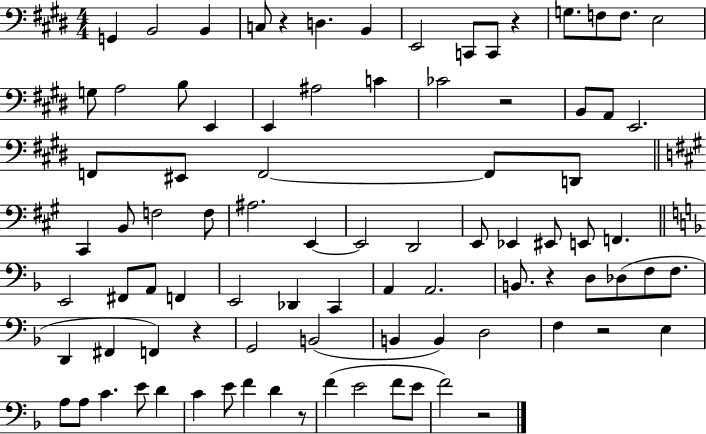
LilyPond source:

{
  \clef bass
  \numericTimeSignature
  \time 4/4
  \key e \major
  g,4 b,2 b,4 | c8 r4 d4. b,4 | e,2 c,8 c,8 r4 | g8. f8 f8. e2 | \break g8 a2 b8 e,4 | e,4 ais2 c'4 | ces'2 r2 | b,8 a,8 e,2. | \break f,8 eis,8 f,2~ f,8 d,8 | \bar "||" \break \key a \major cis,4 b,8 f2 f8 | ais2. e,4~ | e,2 d,2 | e,8 ees,4 eis,8 e,8 f,4. | \break \bar "||" \break \key d \minor e,2 fis,8 a,8 f,4 | e,2 des,4 c,4 | a,4 a,2. | b,8. r4 d8 des8( f8 f8. | \break d,4 fis,4 f,4) r4 | g,2 b,2( | b,4 b,4) d2 | f4 r2 e4 | \break a8 a8 c'4. e'8 d'4 | c'4 e'8 f'4 d'4 r8 | f'4( e'2 f'8 e'8 | f'2) r2 | \break \bar "|."
}